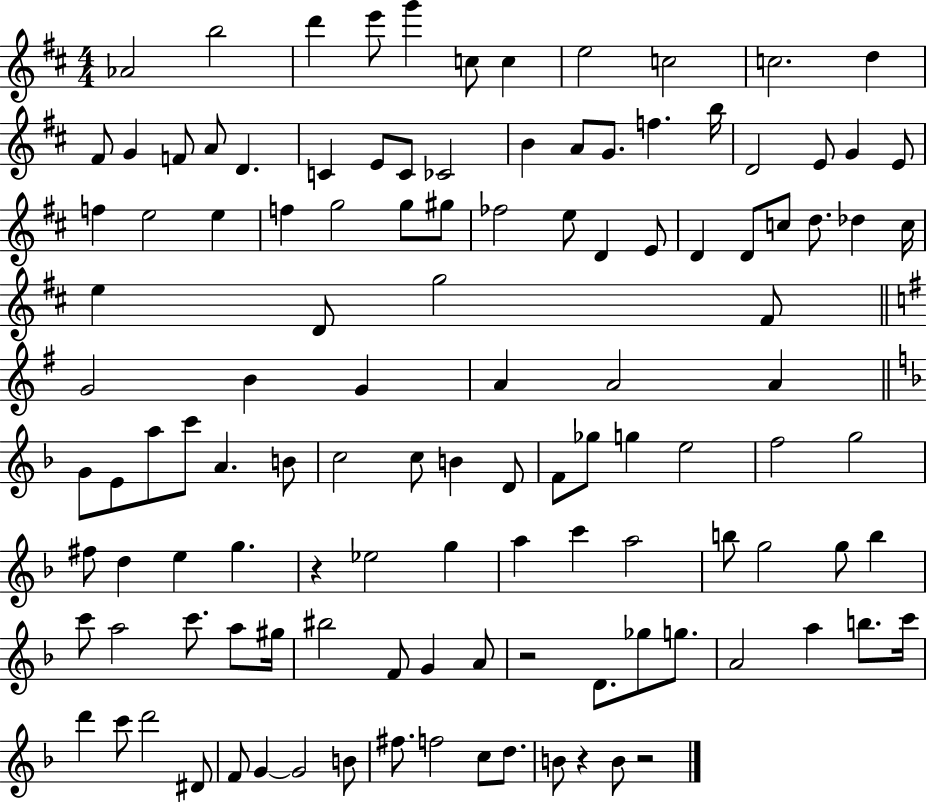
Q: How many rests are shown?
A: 4